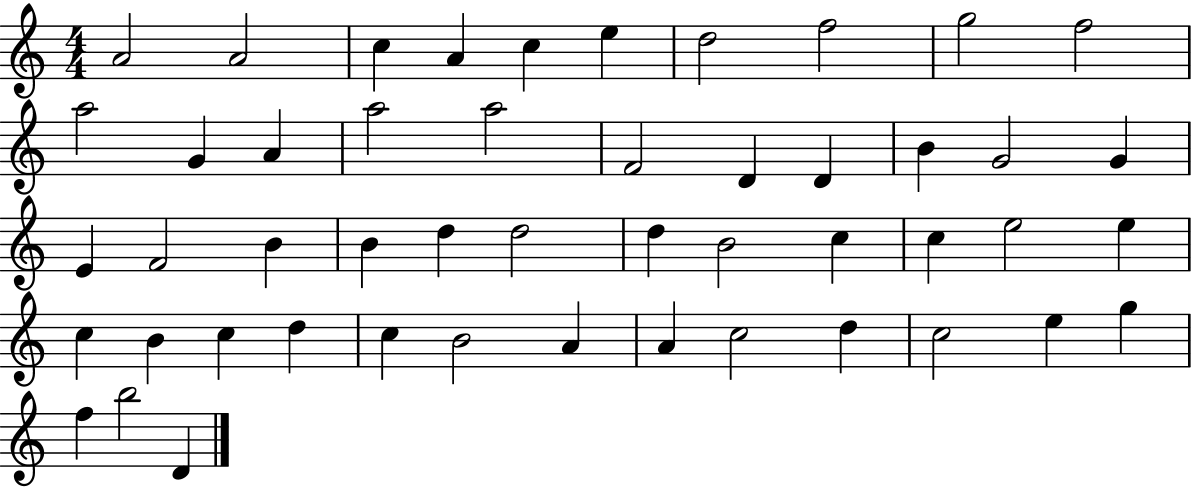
X:1
T:
M:4/4
L:1/8
K:C
A4 A4 | c2 A2 c2 e2 | d4 f4 | g4 f4 |
a4 G2 A2 | a4 a4 | F4 D2 D2 | B2 G4 G2 |
E2 F4 B2 | B2 d2 d4 | d2 B4 c2 | c2 e4 e2 |
c2 B2 c2 d2 | c2 B4 A2 | A2 c4 d2 | c4 e2 g2 |
f2 b4 D2 |]